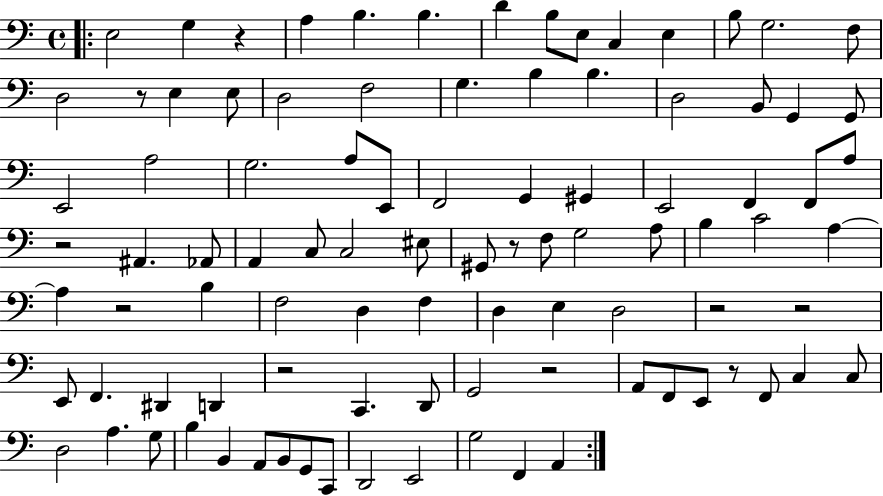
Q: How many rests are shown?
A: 10